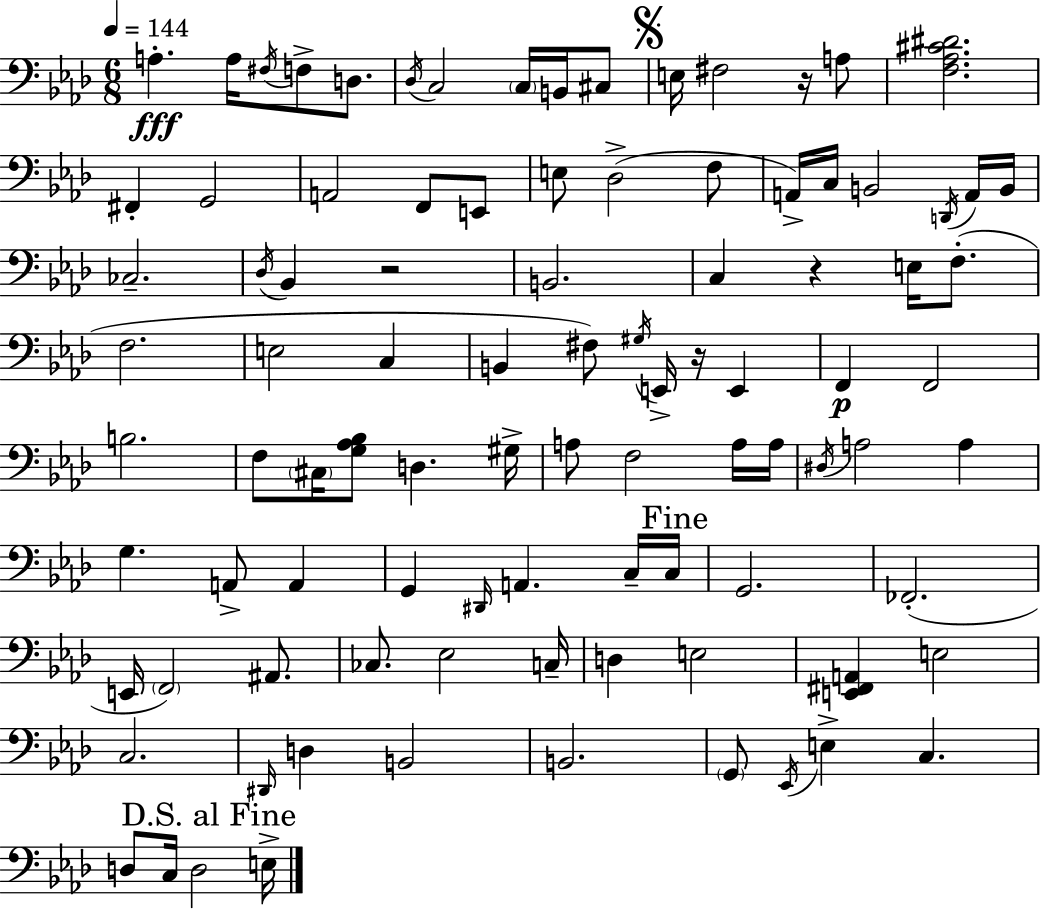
{
  \clef bass
  \numericTimeSignature
  \time 6/8
  \key aes \major
  \tempo 4 = 144
  a4.-.\fff a16 \acciaccatura { fis16 } f8-> d8. | \acciaccatura { des16 } c2 \parenthesize c16 b,16 cis8 | \mark \markup { \musicglyph "scripts.segno" } e16 fis2 r16 a8 | <f aes cis' dis'>2. | \break fis,4-. g,2 | a,2 f,8 e,8 | e8 des2->( f8 | a,16->) c16 b,2 \acciaccatura { d,16 } a,16 b,16 | \break ces2.-- | \acciaccatura { des16 } bes,4 r2 | b,2. | c4 r4 e16 f8.-.( | \break f2. | e2 c4 | b,4 fis8) \acciaccatura { gis16 } e,16-> r16 e,4 | f,4\p f,2 | \break b2. | f8 \parenthesize cis16 <g aes bes>8 d4. gis16-> | a8 f2 a16 a16 | \acciaccatura { dis16 } a2 a4 | \break g4. a,8-> a,4 | g,4 \grace { dis,16 } a,4. c16-- c16 | \once \override Score.RehearsalMark.break-visibility = #begin-of-line-invisible \once \override Score.RehearsalMark.self-alignment-X = #RIGHT \mark "Fine" g,2. | fes,2.-.( | \break e,16 \parenthesize f,2) ais,8. | ces8. ees2 c16-- | d4 e2 | <e, fis, a,>4 e2 | \break c2. | \grace { dis,16 } d4 b,2 | b,2. | \parenthesize g,8 \acciaccatura { ees,16 } e4-> c4. | \break d8 c16 d2 e16-> | \once \override Score.RehearsalMark.break-visibility = #begin-of-line-invisible \once \override Score.RehearsalMark.self-alignment-X = #RIGHT \mark "D.S. al Fine" \bar "|."
}